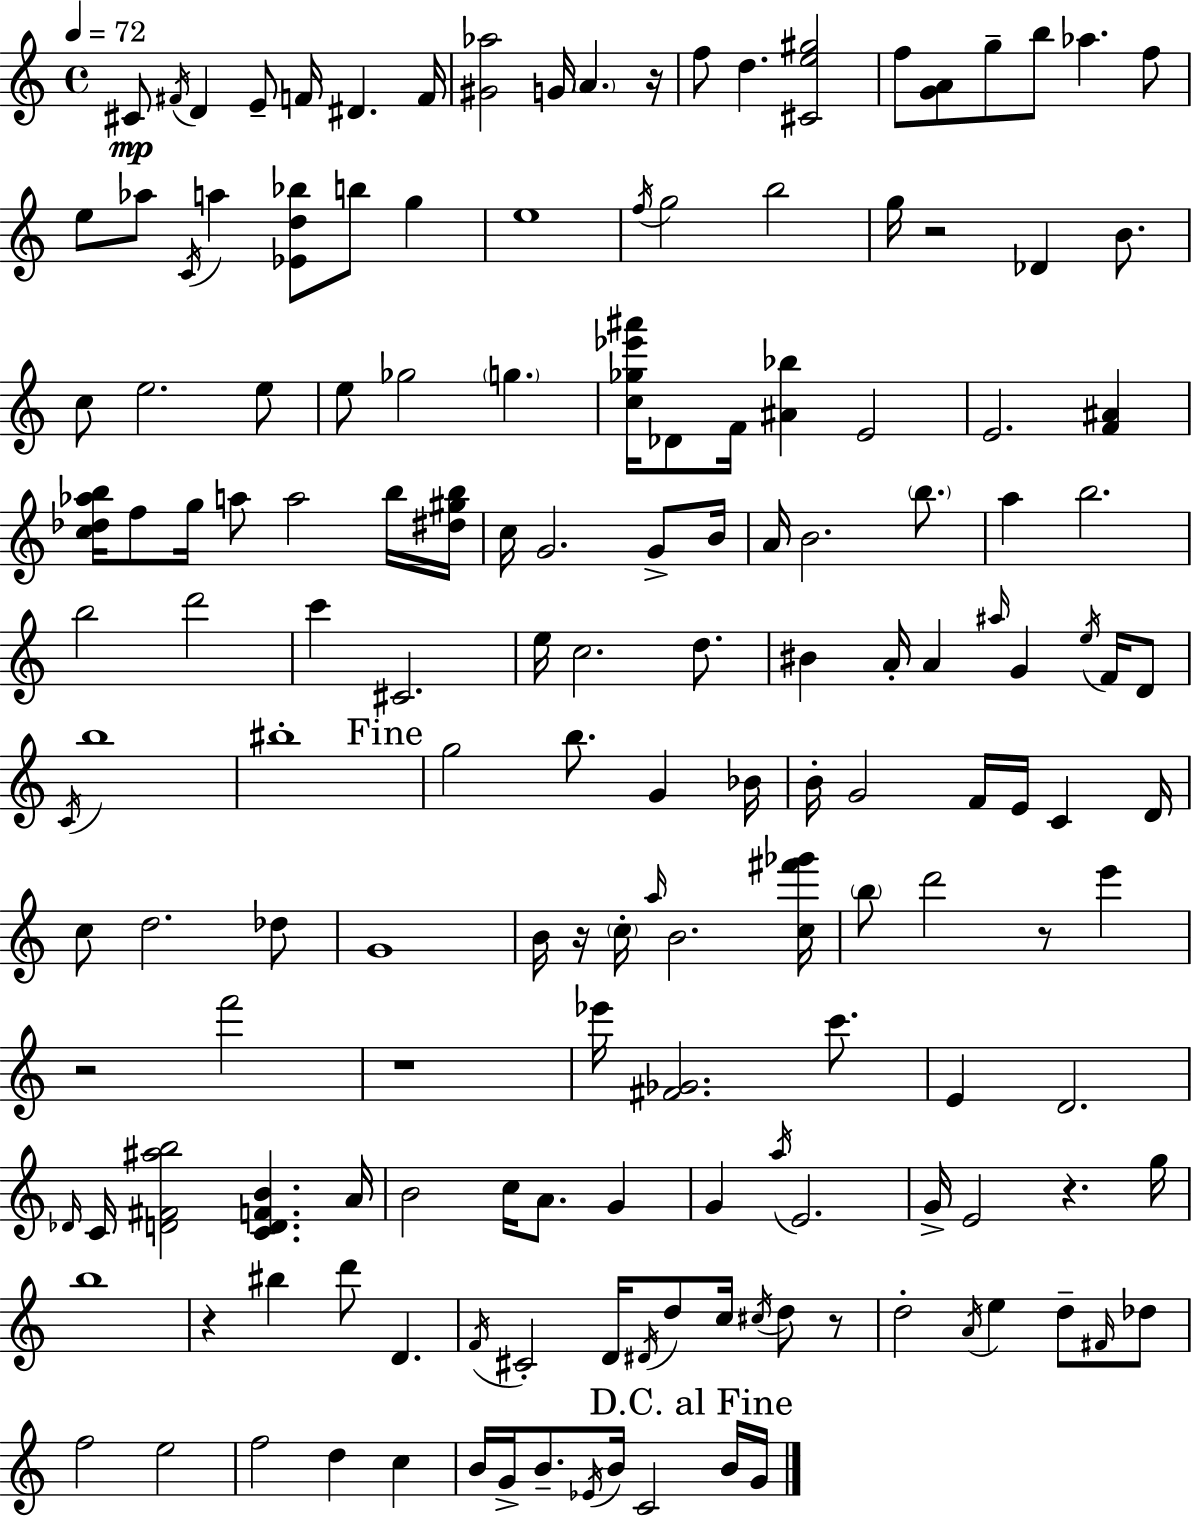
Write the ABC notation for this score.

X:1
T:
M:C
L:1/8
Q:1/4=72
K:C
!mp!^C {/^F/2} D2 !tenuto!E =F/2 ^D3 =F/2 | [^G_a]4 =G/2 =A3 z/2 | f d3 [^Ce^g]4 | f [GA] !tenuto!g b _a3 f |
e _a {/C/2} =a2 [_Ed_b] =b g2 | e8 | {/f/2} g4 b4 | g/2 z4 _D2 B3/2 |
c e6 e | e _g4 =g3 | [c_g_e'^a']/2 _D F/2 [^A_b]2 =E4 | E6 [F^A]2 |
[c_d_ab]/2 f g/2 =a =a4 b/2 [^d^gb]/2 | c/2 G6 !accent!G B/2 | A/2 B6 b3/2 | a2 b6 |
b4 d'4 | c'2 ^C6 | e/2 c6 d3/2 | ^B2 .A/2 A2 {^a/2} G2 {/e/2} F/2 D |
{/C/2} b8 | .^b8 "^Fine"| g4 b3/2 G2 _B/2 | .B/2 G4 F/2 E/2 C2 D/2 |
c d6 _d | G8 | B/2 z/2 .c/2 {a/2} B6 [c^f'_g']/2 | b d'4 z e'2 |
z4 f'4 | z8 | _e'/2 [^F_G]6 c'3/2 | E2 D6 |
{_D/2} C/2 [=D^F^ab]4 [C=D=FB]3 =A/2 | B4 c/2 A3/2 G2 | G2 {/a/2} E6 | !accent!G/2 E4 z3 g/2 |
b8 | z2 ^b2 d' D3 | {/F/2} .^C4 D/2 {/^D/2} =d =c/2 {/^c/2} =d z | .d4 {/A/2} e2 !tenuto!d {^F/2} _d |
f4 e4 | f4 d2 c2 | B/2 !accent!G/2 !tenuto!B3/2 {/_E/2} B/2 C4 B/2 G/2 "^D.C. al Fine"|]